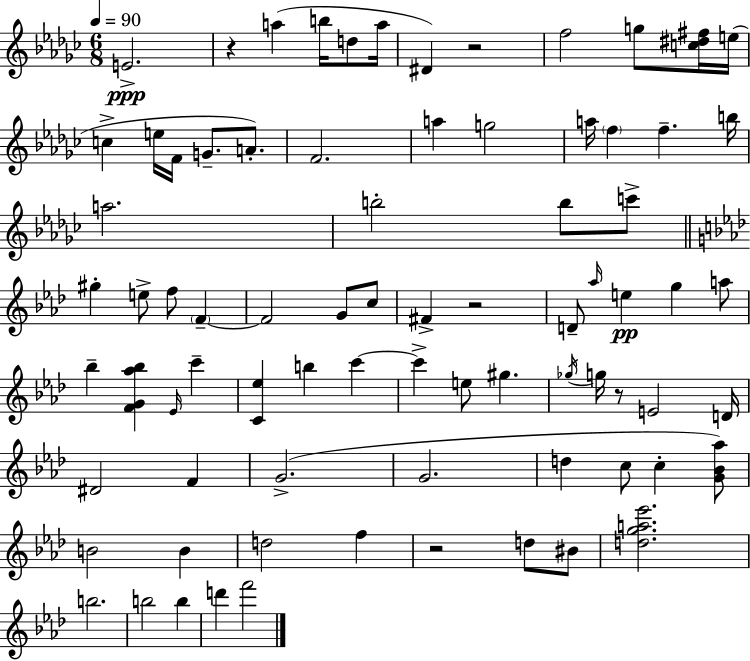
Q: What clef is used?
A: treble